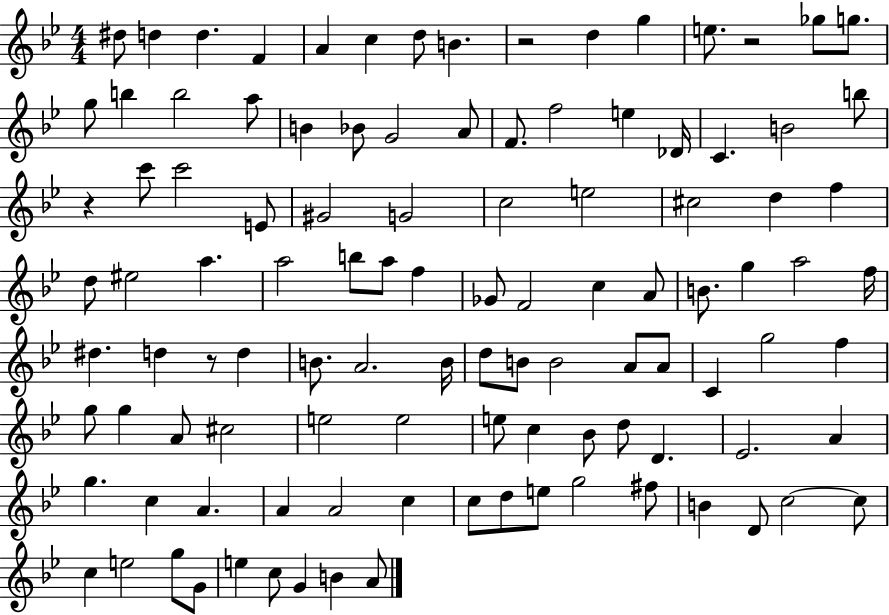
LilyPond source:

{
  \clef treble
  \numericTimeSignature
  \time 4/4
  \key bes \major
  dis''8 d''4 d''4. f'4 | a'4 c''4 d''8 b'4. | r2 d''4 g''4 | e''8. r2 ges''8 g''8. | \break g''8 b''4 b''2 a''8 | b'4 bes'8 g'2 a'8 | f'8. f''2 e''4 des'16 | c'4. b'2 b''8 | \break r4 c'''8 c'''2 e'8 | gis'2 g'2 | c''2 e''2 | cis''2 d''4 f''4 | \break d''8 eis''2 a''4. | a''2 b''8 a''8 f''4 | ges'8 f'2 c''4 a'8 | b'8. g''4 a''2 f''16 | \break dis''4. d''4 r8 d''4 | b'8. a'2. b'16 | d''8 b'8 b'2 a'8 a'8 | c'4 g''2 f''4 | \break g''8 g''4 a'8 cis''2 | e''2 e''2 | e''8 c''4 bes'8 d''8 d'4. | ees'2. a'4 | \break g''4. c''4 a'4. | a'4 a'2 c''4 | c''8 d''8 e''8 g''2 fis''8 | b'4 d'8 c''2~ c''8 | \break c''4 e''2 g''8 g'8 | e''4 c''8 g'4 b'4 a'8 | \bar "|."
}